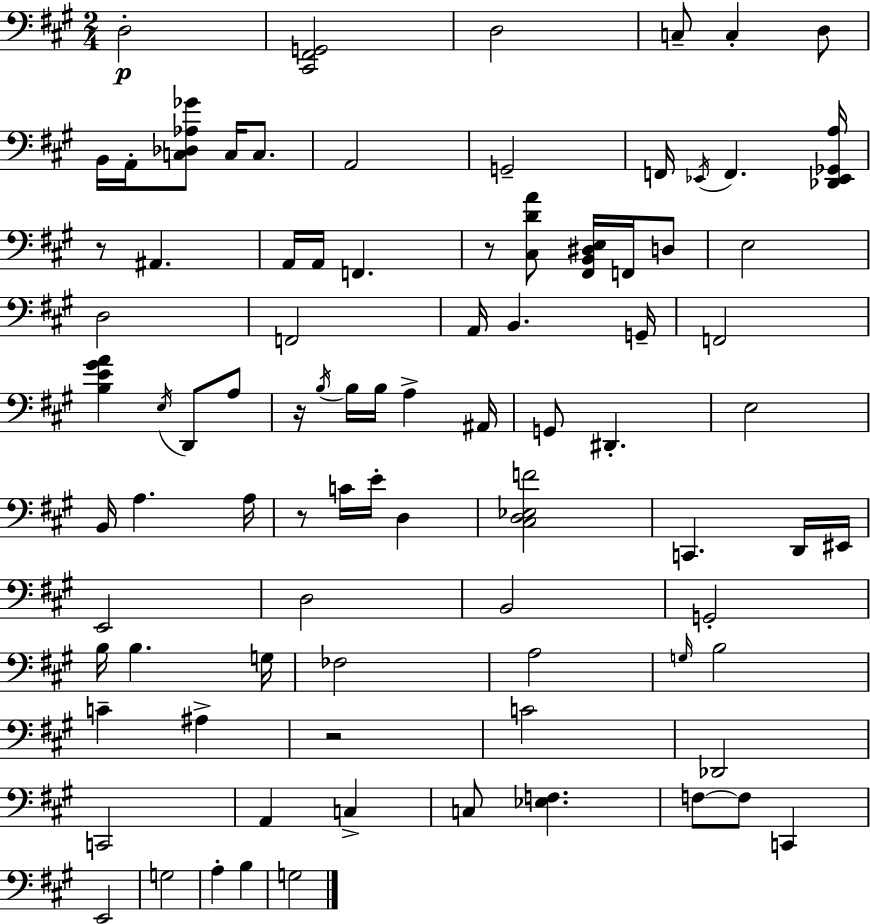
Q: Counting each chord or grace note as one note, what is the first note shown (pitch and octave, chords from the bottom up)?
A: D3